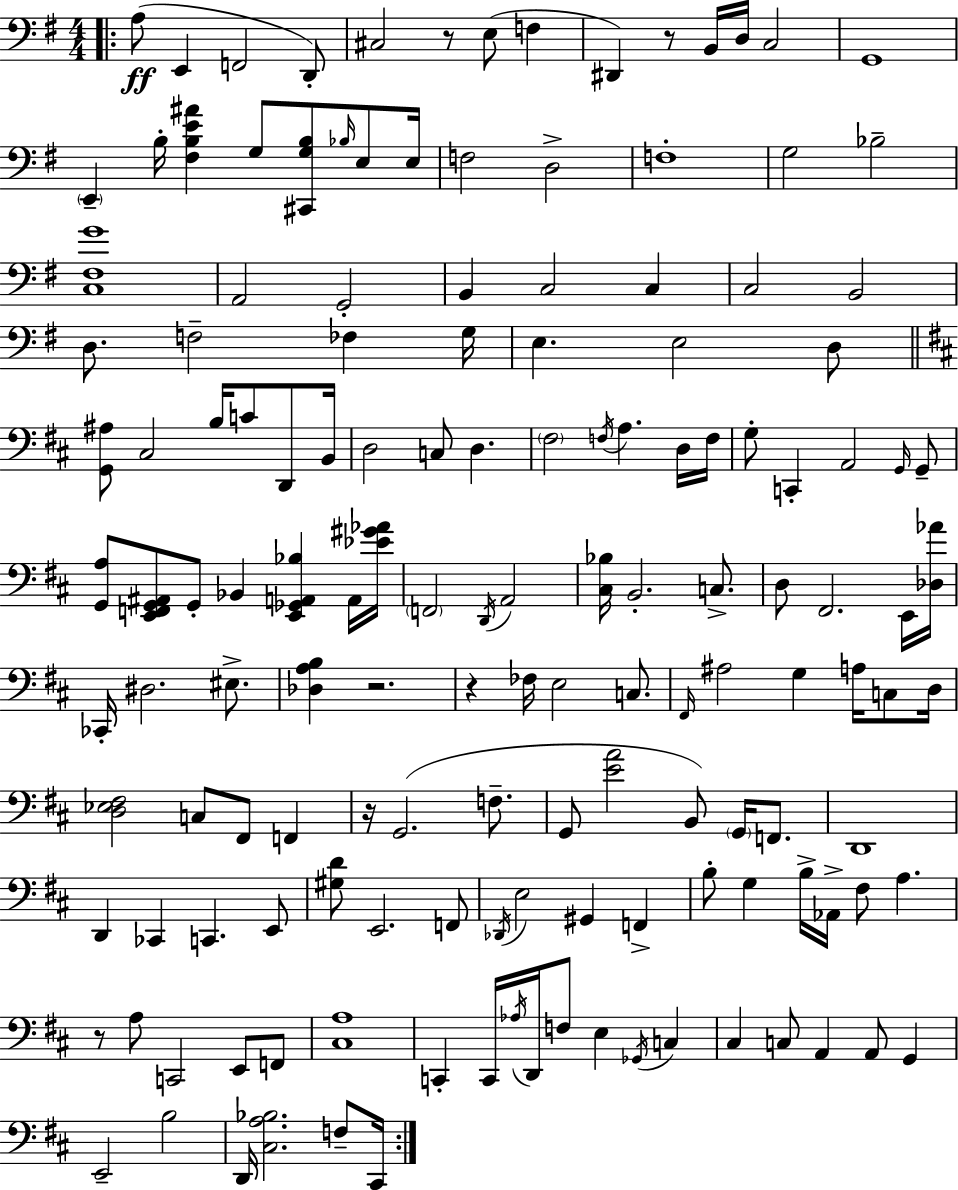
X:1
T:
M:4/4
L:1/8
K:Em clef=bass
|: (!ff!A, E,,2 =F,,4 .D,,) | ^C,4 z (E, =F,2 | ^D,,2) z B,,/2 =D,/2 C,4 | G,,8 |
!tenuto!E,,2 .B,/2 [F,B,E^A]2 G, [^C,,G,B,] {_B,/2} E, E,/2 | =F,4 !accent!D,4 | .=F,8 | G,4 !tenuto!_B,4 |
[C,F,G]8 | A,,4 .G,,4 | B,,2 C,4 C,2 | C,4 B,,4 |
D,3/2 !tenuto!=F,4 _F,2 G,/2 | E,3 E,4 D, ||
K:Bm clef=bass
[G,,^A,] C,4 B,/2 =C D,, B,,/2 | D,4 =C, D,3 | F,4 {/=F,/2} A,3 D,/2 =F,/2 | .G, .=C,,2 A,,4 {G,,/2} !tenuto!G,, |
[G,,A,] [E,,=F,,G,,^A,,] .G,, _B,,2 [E,,_G,,=A,,_B,]2 =A,,/2 [_E^G_A]/2 | =F,,4 {/D,,/2} A,,4 | [C,_B,]/2 .=B,,6 !accent!=C,3/2 | D, F,,6 E,,/2 [_D,_A]/2 |
._C,,/2 ^D,6 !accent!^E,3/2 | [_D,A,B,]2 z6 | z2 _F,/2 E,4 =C,3/2 | {F,,/2} ^A,4 G,2 =A,/2 =C, D,/2 |
[D,_E,F,]4 =C, F,, =F,,2 | z/2 (G,,6 !tenuto!=F,3/2 | G,, [EA]4 B,,) G,,/2 =F,,3/2 | D,,8 |
D,,2 _C,,2 =C,,3 E,, | [^G,D] E,,6 =F,, | {/_D,,/2} E,4 ^G,,2 !accent!=F,,2 | .B, G,2 !accent!B,/2 !accent!_A,,/2 F, =A,3 |
z A, =C,,4 E,, =F,, | [C,A,]8 | .=C,,2 =C,,/2 {/_A,/2} D,,/2 =F, E,2 {/_G,,/2} =C,2 | C,2 =C, A,,2 A,, G,,2 |
!tenuto!E,,4 B,4 | D,,/2 [C,A,_B,]6 !tenuto!=F, C,,/2 :|